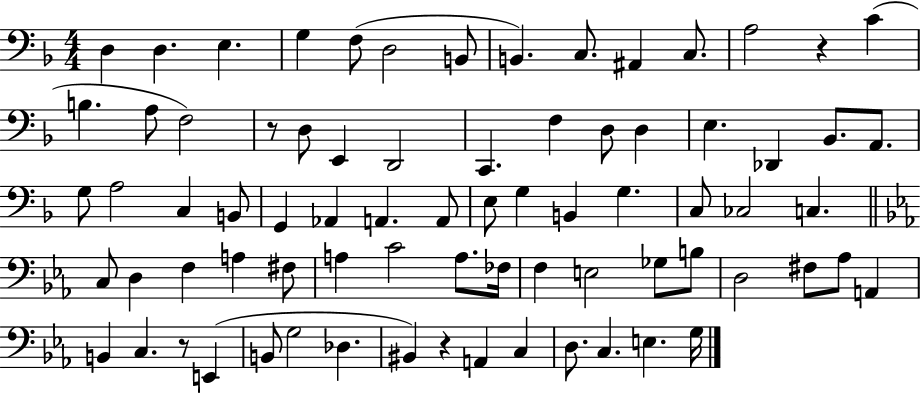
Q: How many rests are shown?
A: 4